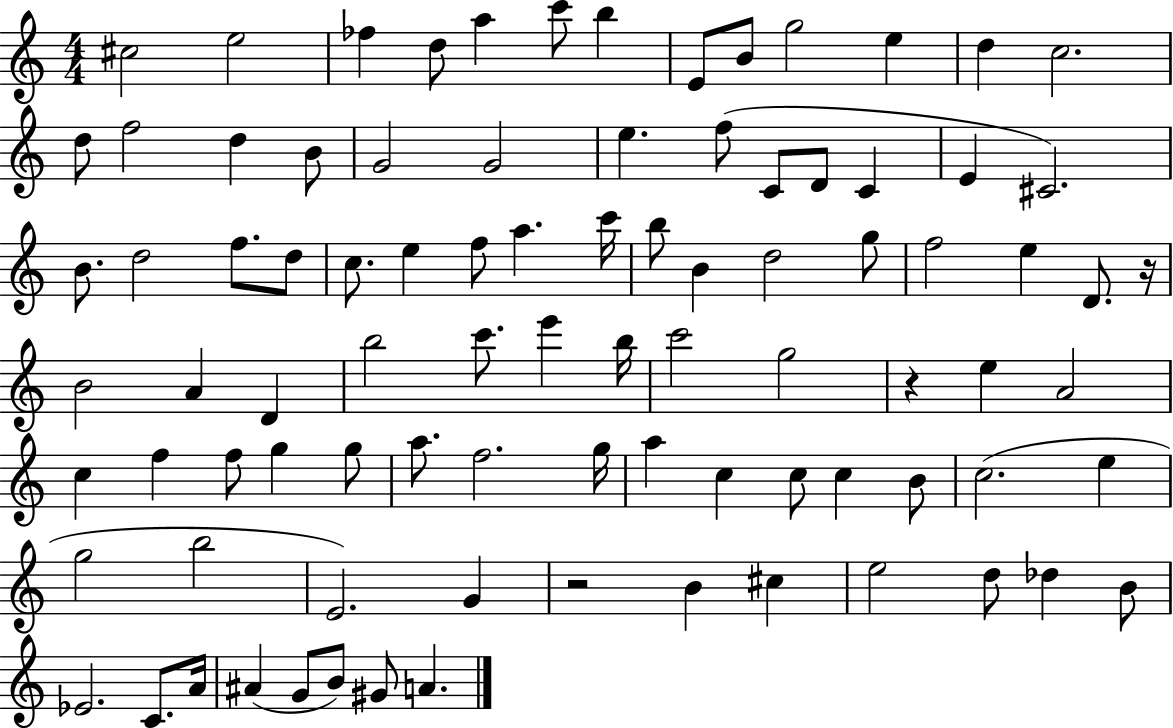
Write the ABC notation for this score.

X:1
T:
M:4/4
L:1/8
K:C
^c4 e4 | _f2 d a2 c' b2 | E B g4 e2 | d2 c6 |
d f4 d2 B | G4 G4 | e3 (f C D C2 | E2 ^C6) |
B3/2 d4 f3/2 d | c3/2 e2 f a3 c'/2 | b B2 d4 g | f4 e2 D3/2 z/2 |
B4 A2 D2 | b4 c'3/2 e'2 b/2 | c'4 g4 | z2 e2 A4 |
c2 f2 f g2 g | a3/2 f6 g/2 | a2 c2 c c2 B | (c6 e2 |
g4 b4 | E6) G2 | z4 B2 ^c2 | e4 d _d2 B |
_E6 C3/2 A/2 | (^A2 G B) ^G =A3 |]